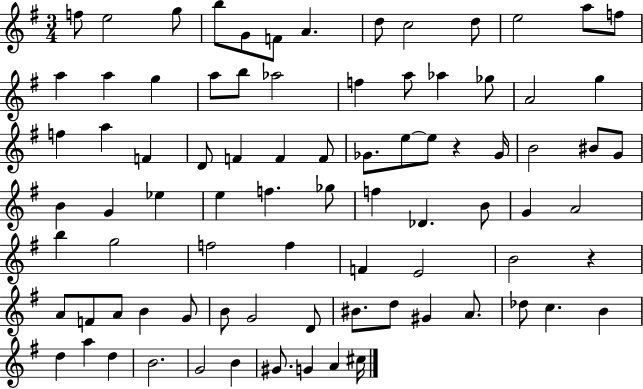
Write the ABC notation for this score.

X:1
T:
M:3/4
L:1/8
K:G
=f e4 g | b G =F A3 | d c4 d | e4 a =f |
a2 a2 g2 | a b _a4 | =f2 a _a2 _g | A4 g2 |
=f2 a2 =F2 | D =F2 =F2 =F | _G3/2 e- e z2 _G/2 | B4 ^B G |
B2 G2 _e2 | e2 =f3 _g | =f2 _D3 B | G2 A4 |
b2 g4 | =f4 =f2 | =F2 E4 | B4 z2 |
A =F A B2 G | B G4 D | ^B3/2 d ^G2 A3/2 | _d c3 B2 |
d2 a2 d2 | B6 | G4 B2 | ^G3/2 =G2 A2 ^c/2 |]